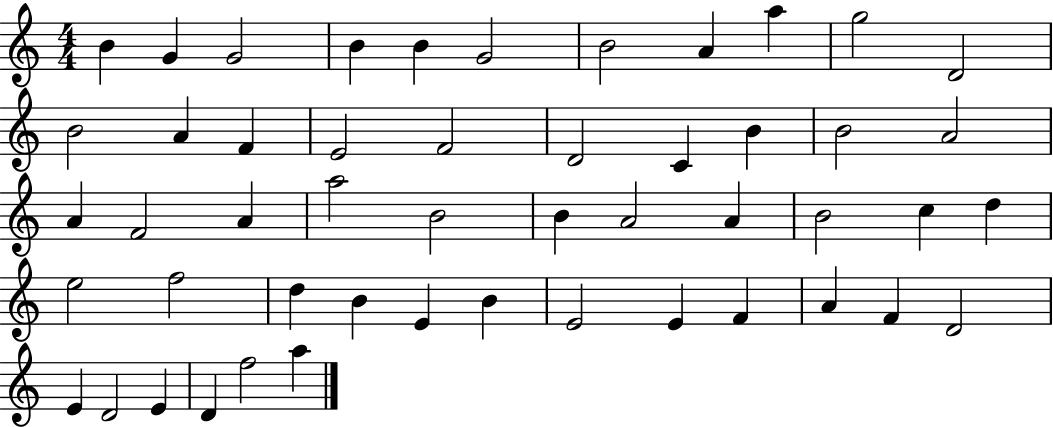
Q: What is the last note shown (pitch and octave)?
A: A5